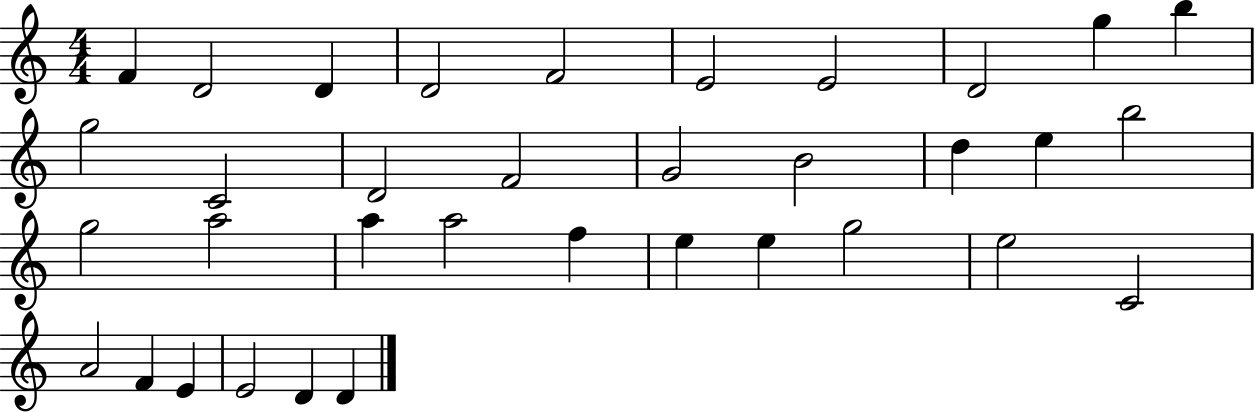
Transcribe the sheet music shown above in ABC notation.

X:1
T:
M:4/4
L:1/8
K:C
F2 D4 D2 | D4 F4 | E4 E4 | D4 g2 b2 |
g4 C4 | D4 F4 | G4 B4 | d2 e2 b4 |
g4 a4 | a2 a4 f2 | e2 e2 g4 | e4 C4 |
A4 F2 E2 | E4 D2 D2 |]